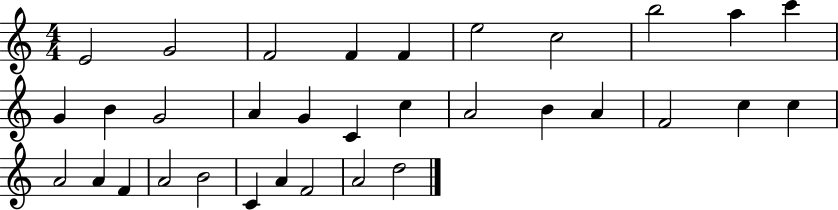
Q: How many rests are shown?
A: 0